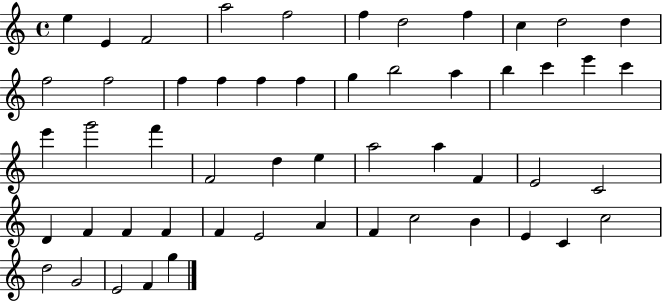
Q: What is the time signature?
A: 4/4